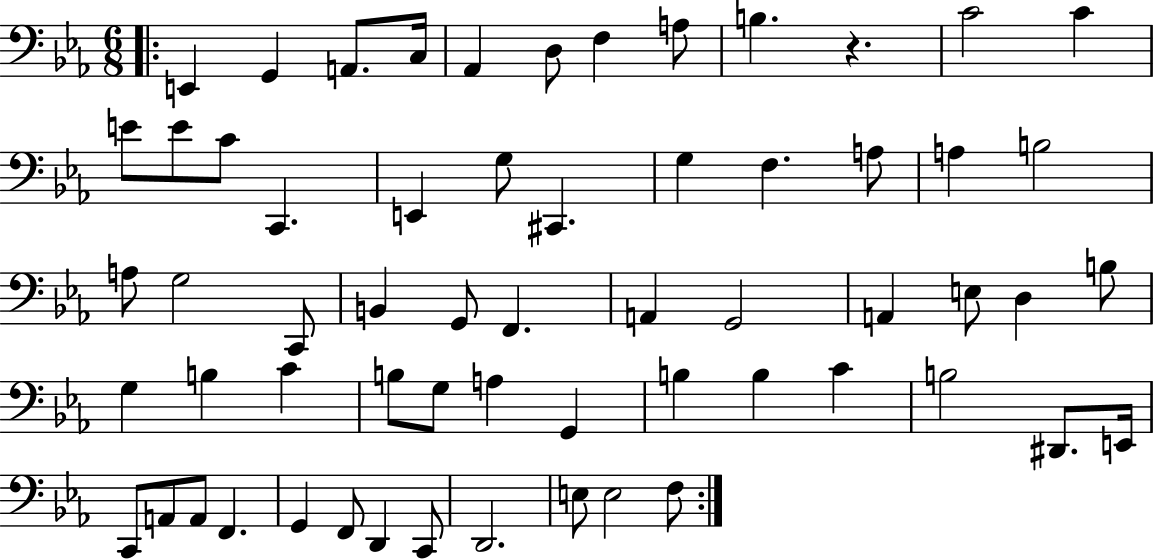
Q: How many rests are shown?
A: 1